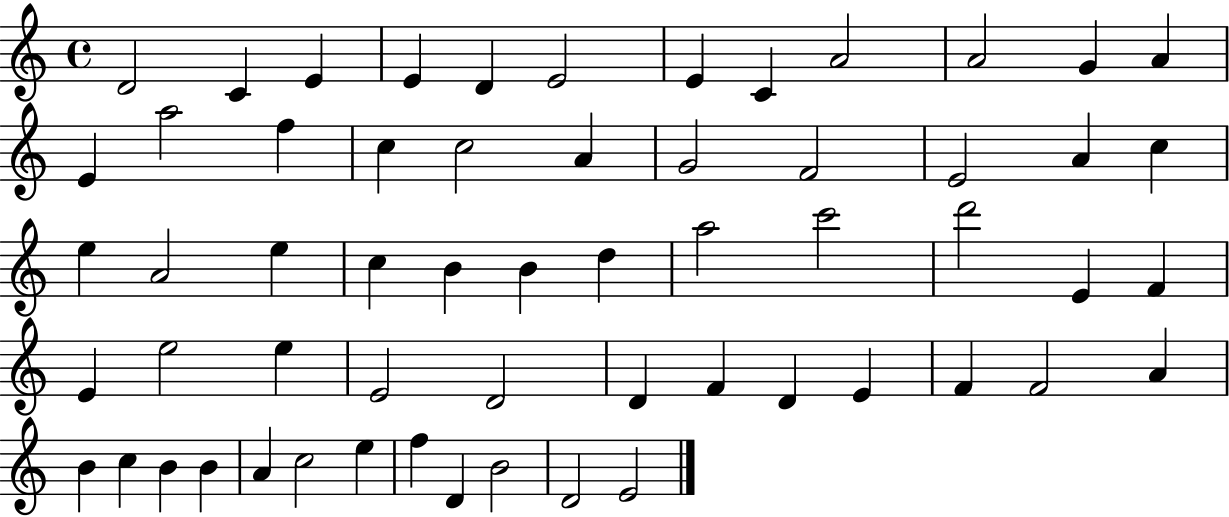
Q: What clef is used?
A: treble